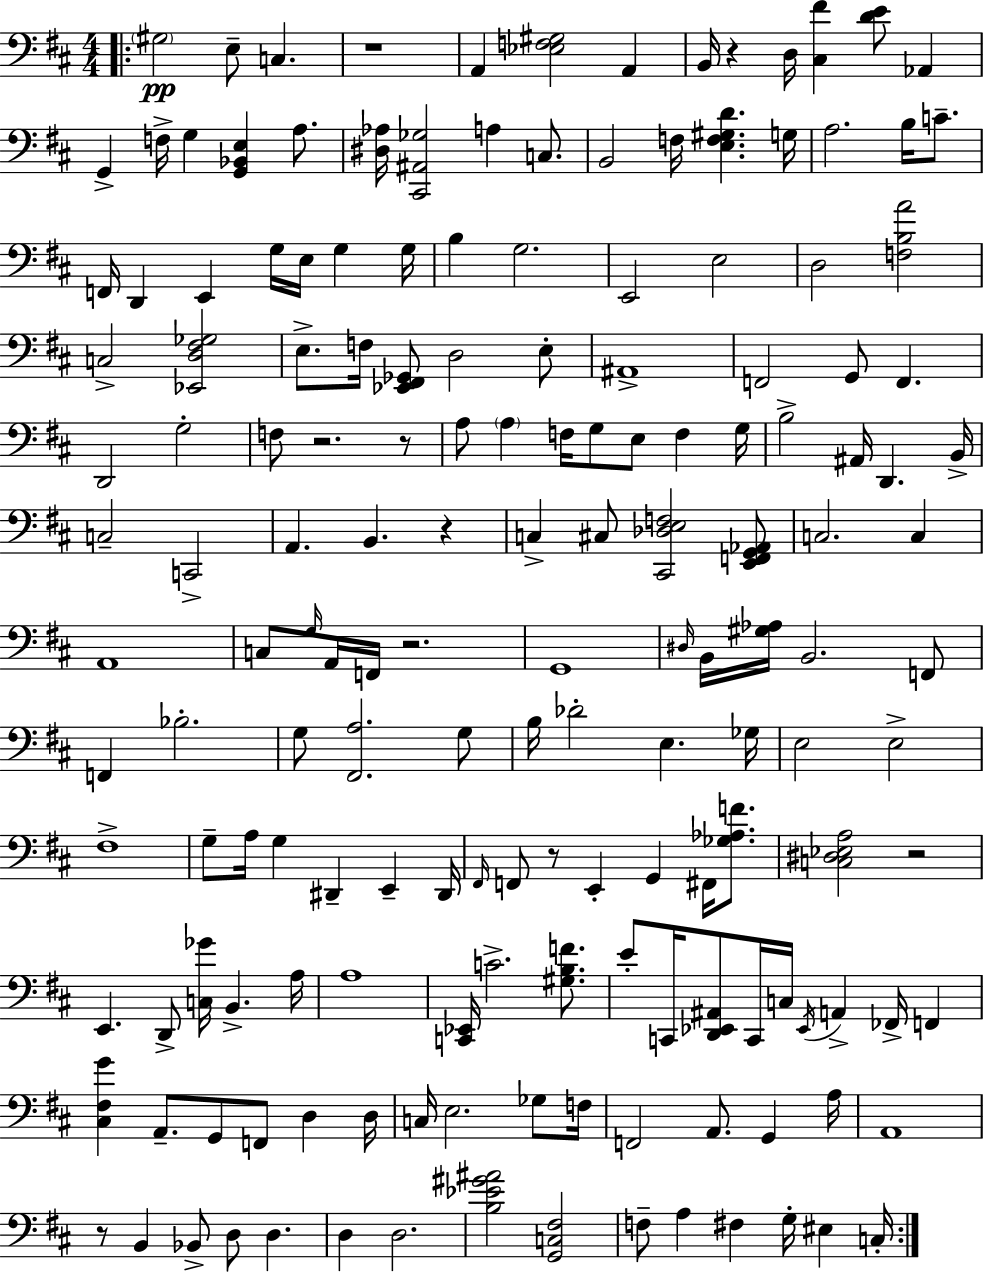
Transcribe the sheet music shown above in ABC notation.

X:1
T:
M:4/4
L:1/8
K:D clef=bass
|: !pp!^G,4 !tenuto!E, =C,3 | z8 | A,,2 [_E,=F,^G,]4 A,,2 | B,,/2 z2 D,/2 [C,F]2 [DE] _A,,2 |
!accent!G,,2 !accent!=F,/2 G,2 [G,,_B,,E,]2 A,3/2 | [^D,_A,]/2 [C,,^A,,_G,]4 =A,2 =C,3/2 | B,,4 =F,/2 [E,=F,^G,D]3 =G,/2 | A,6 B,/2 !tenuto!=C3/2 |
=F,,/2 D,,2 E,,2 G,/2 E,/2 G,2 G,/2 | B,2 G,6 | E,,4 E,4 | D,4 [=F,B,A]4 |
!accent!=C,4 [_E,,D,F,_G,]4 | !accent!E,3/2 =F,/2 [_E,,^F,,_G,,] D,4 .=E, | !accent!^A,,8 | =F,,4 G,, =F,,3 |
D,,4 .G,4 | =F, z6 z | A, A,2 =F,/2 G, E, =F,2 G,/2 | !accent!B,4 ^A,,/2 D,,3 !accent!B,,/2 |
!tenuto!=C,4 !accent!=C,,4 | A,,3 B,,3 z2 | !accent!=C,2 ^C, [^C,,_D,E,=F,]4 [E,,=F,,G,,_A,,] | =C,6 =C,2 |
A,,8 | =C, {G,/2} A,,/2 =F,,/2 z6 | G,,8 | {^D,/2} B,,/2 [^G,_A,]/2 B,,6 =F,, |
=F,,2 ._B,6 | G, [F,,A,]6 G, | B,/2 ._D4 E,3 _G,/2 | E,4 !accent!E,4 |
!accent!F,8 | !tenuto!G, A,/2 G,2 !tenuto!^D,,2 !tenuto!E,,2 ^D,,/2 | {F,,/2} =F,, z .E,,2 G,,2 ^F,,/2 [_G,_A,=F]3/2 | [=C,^D,_E,A,]4 z4 |
E,,3 !accent!D,, [=C,_G]/2 !accent!B,,3 A,/2 | A,8 | [=C,,_E,,]/2 !accent!=C6 [^G,B,=F]3/2 | .E =C,,/2 [D,,_E,,^A,,] =C,,/2 =C,/2 {/_E,,/2} !accent!=A,,2 !accent!_F,,/2 =F,,2 |
[C,F,G]2 !tenuto!A,,3/2 G,, =F,, D,2 D,/2 | =C,/2 E,6 _G, =F,/2 | =F,,4 A,,3/2 G,,2 A,/2 | A,,8 |
z B,,2 !accent!_B,, D, D,3 | D,2 D,6 | [B,_E^G^A]4 [=G,,=C,F,]4 | !tenuto!=F, A,2 ^F,2 .G,/2 ^E,2 .=C,/2 :|